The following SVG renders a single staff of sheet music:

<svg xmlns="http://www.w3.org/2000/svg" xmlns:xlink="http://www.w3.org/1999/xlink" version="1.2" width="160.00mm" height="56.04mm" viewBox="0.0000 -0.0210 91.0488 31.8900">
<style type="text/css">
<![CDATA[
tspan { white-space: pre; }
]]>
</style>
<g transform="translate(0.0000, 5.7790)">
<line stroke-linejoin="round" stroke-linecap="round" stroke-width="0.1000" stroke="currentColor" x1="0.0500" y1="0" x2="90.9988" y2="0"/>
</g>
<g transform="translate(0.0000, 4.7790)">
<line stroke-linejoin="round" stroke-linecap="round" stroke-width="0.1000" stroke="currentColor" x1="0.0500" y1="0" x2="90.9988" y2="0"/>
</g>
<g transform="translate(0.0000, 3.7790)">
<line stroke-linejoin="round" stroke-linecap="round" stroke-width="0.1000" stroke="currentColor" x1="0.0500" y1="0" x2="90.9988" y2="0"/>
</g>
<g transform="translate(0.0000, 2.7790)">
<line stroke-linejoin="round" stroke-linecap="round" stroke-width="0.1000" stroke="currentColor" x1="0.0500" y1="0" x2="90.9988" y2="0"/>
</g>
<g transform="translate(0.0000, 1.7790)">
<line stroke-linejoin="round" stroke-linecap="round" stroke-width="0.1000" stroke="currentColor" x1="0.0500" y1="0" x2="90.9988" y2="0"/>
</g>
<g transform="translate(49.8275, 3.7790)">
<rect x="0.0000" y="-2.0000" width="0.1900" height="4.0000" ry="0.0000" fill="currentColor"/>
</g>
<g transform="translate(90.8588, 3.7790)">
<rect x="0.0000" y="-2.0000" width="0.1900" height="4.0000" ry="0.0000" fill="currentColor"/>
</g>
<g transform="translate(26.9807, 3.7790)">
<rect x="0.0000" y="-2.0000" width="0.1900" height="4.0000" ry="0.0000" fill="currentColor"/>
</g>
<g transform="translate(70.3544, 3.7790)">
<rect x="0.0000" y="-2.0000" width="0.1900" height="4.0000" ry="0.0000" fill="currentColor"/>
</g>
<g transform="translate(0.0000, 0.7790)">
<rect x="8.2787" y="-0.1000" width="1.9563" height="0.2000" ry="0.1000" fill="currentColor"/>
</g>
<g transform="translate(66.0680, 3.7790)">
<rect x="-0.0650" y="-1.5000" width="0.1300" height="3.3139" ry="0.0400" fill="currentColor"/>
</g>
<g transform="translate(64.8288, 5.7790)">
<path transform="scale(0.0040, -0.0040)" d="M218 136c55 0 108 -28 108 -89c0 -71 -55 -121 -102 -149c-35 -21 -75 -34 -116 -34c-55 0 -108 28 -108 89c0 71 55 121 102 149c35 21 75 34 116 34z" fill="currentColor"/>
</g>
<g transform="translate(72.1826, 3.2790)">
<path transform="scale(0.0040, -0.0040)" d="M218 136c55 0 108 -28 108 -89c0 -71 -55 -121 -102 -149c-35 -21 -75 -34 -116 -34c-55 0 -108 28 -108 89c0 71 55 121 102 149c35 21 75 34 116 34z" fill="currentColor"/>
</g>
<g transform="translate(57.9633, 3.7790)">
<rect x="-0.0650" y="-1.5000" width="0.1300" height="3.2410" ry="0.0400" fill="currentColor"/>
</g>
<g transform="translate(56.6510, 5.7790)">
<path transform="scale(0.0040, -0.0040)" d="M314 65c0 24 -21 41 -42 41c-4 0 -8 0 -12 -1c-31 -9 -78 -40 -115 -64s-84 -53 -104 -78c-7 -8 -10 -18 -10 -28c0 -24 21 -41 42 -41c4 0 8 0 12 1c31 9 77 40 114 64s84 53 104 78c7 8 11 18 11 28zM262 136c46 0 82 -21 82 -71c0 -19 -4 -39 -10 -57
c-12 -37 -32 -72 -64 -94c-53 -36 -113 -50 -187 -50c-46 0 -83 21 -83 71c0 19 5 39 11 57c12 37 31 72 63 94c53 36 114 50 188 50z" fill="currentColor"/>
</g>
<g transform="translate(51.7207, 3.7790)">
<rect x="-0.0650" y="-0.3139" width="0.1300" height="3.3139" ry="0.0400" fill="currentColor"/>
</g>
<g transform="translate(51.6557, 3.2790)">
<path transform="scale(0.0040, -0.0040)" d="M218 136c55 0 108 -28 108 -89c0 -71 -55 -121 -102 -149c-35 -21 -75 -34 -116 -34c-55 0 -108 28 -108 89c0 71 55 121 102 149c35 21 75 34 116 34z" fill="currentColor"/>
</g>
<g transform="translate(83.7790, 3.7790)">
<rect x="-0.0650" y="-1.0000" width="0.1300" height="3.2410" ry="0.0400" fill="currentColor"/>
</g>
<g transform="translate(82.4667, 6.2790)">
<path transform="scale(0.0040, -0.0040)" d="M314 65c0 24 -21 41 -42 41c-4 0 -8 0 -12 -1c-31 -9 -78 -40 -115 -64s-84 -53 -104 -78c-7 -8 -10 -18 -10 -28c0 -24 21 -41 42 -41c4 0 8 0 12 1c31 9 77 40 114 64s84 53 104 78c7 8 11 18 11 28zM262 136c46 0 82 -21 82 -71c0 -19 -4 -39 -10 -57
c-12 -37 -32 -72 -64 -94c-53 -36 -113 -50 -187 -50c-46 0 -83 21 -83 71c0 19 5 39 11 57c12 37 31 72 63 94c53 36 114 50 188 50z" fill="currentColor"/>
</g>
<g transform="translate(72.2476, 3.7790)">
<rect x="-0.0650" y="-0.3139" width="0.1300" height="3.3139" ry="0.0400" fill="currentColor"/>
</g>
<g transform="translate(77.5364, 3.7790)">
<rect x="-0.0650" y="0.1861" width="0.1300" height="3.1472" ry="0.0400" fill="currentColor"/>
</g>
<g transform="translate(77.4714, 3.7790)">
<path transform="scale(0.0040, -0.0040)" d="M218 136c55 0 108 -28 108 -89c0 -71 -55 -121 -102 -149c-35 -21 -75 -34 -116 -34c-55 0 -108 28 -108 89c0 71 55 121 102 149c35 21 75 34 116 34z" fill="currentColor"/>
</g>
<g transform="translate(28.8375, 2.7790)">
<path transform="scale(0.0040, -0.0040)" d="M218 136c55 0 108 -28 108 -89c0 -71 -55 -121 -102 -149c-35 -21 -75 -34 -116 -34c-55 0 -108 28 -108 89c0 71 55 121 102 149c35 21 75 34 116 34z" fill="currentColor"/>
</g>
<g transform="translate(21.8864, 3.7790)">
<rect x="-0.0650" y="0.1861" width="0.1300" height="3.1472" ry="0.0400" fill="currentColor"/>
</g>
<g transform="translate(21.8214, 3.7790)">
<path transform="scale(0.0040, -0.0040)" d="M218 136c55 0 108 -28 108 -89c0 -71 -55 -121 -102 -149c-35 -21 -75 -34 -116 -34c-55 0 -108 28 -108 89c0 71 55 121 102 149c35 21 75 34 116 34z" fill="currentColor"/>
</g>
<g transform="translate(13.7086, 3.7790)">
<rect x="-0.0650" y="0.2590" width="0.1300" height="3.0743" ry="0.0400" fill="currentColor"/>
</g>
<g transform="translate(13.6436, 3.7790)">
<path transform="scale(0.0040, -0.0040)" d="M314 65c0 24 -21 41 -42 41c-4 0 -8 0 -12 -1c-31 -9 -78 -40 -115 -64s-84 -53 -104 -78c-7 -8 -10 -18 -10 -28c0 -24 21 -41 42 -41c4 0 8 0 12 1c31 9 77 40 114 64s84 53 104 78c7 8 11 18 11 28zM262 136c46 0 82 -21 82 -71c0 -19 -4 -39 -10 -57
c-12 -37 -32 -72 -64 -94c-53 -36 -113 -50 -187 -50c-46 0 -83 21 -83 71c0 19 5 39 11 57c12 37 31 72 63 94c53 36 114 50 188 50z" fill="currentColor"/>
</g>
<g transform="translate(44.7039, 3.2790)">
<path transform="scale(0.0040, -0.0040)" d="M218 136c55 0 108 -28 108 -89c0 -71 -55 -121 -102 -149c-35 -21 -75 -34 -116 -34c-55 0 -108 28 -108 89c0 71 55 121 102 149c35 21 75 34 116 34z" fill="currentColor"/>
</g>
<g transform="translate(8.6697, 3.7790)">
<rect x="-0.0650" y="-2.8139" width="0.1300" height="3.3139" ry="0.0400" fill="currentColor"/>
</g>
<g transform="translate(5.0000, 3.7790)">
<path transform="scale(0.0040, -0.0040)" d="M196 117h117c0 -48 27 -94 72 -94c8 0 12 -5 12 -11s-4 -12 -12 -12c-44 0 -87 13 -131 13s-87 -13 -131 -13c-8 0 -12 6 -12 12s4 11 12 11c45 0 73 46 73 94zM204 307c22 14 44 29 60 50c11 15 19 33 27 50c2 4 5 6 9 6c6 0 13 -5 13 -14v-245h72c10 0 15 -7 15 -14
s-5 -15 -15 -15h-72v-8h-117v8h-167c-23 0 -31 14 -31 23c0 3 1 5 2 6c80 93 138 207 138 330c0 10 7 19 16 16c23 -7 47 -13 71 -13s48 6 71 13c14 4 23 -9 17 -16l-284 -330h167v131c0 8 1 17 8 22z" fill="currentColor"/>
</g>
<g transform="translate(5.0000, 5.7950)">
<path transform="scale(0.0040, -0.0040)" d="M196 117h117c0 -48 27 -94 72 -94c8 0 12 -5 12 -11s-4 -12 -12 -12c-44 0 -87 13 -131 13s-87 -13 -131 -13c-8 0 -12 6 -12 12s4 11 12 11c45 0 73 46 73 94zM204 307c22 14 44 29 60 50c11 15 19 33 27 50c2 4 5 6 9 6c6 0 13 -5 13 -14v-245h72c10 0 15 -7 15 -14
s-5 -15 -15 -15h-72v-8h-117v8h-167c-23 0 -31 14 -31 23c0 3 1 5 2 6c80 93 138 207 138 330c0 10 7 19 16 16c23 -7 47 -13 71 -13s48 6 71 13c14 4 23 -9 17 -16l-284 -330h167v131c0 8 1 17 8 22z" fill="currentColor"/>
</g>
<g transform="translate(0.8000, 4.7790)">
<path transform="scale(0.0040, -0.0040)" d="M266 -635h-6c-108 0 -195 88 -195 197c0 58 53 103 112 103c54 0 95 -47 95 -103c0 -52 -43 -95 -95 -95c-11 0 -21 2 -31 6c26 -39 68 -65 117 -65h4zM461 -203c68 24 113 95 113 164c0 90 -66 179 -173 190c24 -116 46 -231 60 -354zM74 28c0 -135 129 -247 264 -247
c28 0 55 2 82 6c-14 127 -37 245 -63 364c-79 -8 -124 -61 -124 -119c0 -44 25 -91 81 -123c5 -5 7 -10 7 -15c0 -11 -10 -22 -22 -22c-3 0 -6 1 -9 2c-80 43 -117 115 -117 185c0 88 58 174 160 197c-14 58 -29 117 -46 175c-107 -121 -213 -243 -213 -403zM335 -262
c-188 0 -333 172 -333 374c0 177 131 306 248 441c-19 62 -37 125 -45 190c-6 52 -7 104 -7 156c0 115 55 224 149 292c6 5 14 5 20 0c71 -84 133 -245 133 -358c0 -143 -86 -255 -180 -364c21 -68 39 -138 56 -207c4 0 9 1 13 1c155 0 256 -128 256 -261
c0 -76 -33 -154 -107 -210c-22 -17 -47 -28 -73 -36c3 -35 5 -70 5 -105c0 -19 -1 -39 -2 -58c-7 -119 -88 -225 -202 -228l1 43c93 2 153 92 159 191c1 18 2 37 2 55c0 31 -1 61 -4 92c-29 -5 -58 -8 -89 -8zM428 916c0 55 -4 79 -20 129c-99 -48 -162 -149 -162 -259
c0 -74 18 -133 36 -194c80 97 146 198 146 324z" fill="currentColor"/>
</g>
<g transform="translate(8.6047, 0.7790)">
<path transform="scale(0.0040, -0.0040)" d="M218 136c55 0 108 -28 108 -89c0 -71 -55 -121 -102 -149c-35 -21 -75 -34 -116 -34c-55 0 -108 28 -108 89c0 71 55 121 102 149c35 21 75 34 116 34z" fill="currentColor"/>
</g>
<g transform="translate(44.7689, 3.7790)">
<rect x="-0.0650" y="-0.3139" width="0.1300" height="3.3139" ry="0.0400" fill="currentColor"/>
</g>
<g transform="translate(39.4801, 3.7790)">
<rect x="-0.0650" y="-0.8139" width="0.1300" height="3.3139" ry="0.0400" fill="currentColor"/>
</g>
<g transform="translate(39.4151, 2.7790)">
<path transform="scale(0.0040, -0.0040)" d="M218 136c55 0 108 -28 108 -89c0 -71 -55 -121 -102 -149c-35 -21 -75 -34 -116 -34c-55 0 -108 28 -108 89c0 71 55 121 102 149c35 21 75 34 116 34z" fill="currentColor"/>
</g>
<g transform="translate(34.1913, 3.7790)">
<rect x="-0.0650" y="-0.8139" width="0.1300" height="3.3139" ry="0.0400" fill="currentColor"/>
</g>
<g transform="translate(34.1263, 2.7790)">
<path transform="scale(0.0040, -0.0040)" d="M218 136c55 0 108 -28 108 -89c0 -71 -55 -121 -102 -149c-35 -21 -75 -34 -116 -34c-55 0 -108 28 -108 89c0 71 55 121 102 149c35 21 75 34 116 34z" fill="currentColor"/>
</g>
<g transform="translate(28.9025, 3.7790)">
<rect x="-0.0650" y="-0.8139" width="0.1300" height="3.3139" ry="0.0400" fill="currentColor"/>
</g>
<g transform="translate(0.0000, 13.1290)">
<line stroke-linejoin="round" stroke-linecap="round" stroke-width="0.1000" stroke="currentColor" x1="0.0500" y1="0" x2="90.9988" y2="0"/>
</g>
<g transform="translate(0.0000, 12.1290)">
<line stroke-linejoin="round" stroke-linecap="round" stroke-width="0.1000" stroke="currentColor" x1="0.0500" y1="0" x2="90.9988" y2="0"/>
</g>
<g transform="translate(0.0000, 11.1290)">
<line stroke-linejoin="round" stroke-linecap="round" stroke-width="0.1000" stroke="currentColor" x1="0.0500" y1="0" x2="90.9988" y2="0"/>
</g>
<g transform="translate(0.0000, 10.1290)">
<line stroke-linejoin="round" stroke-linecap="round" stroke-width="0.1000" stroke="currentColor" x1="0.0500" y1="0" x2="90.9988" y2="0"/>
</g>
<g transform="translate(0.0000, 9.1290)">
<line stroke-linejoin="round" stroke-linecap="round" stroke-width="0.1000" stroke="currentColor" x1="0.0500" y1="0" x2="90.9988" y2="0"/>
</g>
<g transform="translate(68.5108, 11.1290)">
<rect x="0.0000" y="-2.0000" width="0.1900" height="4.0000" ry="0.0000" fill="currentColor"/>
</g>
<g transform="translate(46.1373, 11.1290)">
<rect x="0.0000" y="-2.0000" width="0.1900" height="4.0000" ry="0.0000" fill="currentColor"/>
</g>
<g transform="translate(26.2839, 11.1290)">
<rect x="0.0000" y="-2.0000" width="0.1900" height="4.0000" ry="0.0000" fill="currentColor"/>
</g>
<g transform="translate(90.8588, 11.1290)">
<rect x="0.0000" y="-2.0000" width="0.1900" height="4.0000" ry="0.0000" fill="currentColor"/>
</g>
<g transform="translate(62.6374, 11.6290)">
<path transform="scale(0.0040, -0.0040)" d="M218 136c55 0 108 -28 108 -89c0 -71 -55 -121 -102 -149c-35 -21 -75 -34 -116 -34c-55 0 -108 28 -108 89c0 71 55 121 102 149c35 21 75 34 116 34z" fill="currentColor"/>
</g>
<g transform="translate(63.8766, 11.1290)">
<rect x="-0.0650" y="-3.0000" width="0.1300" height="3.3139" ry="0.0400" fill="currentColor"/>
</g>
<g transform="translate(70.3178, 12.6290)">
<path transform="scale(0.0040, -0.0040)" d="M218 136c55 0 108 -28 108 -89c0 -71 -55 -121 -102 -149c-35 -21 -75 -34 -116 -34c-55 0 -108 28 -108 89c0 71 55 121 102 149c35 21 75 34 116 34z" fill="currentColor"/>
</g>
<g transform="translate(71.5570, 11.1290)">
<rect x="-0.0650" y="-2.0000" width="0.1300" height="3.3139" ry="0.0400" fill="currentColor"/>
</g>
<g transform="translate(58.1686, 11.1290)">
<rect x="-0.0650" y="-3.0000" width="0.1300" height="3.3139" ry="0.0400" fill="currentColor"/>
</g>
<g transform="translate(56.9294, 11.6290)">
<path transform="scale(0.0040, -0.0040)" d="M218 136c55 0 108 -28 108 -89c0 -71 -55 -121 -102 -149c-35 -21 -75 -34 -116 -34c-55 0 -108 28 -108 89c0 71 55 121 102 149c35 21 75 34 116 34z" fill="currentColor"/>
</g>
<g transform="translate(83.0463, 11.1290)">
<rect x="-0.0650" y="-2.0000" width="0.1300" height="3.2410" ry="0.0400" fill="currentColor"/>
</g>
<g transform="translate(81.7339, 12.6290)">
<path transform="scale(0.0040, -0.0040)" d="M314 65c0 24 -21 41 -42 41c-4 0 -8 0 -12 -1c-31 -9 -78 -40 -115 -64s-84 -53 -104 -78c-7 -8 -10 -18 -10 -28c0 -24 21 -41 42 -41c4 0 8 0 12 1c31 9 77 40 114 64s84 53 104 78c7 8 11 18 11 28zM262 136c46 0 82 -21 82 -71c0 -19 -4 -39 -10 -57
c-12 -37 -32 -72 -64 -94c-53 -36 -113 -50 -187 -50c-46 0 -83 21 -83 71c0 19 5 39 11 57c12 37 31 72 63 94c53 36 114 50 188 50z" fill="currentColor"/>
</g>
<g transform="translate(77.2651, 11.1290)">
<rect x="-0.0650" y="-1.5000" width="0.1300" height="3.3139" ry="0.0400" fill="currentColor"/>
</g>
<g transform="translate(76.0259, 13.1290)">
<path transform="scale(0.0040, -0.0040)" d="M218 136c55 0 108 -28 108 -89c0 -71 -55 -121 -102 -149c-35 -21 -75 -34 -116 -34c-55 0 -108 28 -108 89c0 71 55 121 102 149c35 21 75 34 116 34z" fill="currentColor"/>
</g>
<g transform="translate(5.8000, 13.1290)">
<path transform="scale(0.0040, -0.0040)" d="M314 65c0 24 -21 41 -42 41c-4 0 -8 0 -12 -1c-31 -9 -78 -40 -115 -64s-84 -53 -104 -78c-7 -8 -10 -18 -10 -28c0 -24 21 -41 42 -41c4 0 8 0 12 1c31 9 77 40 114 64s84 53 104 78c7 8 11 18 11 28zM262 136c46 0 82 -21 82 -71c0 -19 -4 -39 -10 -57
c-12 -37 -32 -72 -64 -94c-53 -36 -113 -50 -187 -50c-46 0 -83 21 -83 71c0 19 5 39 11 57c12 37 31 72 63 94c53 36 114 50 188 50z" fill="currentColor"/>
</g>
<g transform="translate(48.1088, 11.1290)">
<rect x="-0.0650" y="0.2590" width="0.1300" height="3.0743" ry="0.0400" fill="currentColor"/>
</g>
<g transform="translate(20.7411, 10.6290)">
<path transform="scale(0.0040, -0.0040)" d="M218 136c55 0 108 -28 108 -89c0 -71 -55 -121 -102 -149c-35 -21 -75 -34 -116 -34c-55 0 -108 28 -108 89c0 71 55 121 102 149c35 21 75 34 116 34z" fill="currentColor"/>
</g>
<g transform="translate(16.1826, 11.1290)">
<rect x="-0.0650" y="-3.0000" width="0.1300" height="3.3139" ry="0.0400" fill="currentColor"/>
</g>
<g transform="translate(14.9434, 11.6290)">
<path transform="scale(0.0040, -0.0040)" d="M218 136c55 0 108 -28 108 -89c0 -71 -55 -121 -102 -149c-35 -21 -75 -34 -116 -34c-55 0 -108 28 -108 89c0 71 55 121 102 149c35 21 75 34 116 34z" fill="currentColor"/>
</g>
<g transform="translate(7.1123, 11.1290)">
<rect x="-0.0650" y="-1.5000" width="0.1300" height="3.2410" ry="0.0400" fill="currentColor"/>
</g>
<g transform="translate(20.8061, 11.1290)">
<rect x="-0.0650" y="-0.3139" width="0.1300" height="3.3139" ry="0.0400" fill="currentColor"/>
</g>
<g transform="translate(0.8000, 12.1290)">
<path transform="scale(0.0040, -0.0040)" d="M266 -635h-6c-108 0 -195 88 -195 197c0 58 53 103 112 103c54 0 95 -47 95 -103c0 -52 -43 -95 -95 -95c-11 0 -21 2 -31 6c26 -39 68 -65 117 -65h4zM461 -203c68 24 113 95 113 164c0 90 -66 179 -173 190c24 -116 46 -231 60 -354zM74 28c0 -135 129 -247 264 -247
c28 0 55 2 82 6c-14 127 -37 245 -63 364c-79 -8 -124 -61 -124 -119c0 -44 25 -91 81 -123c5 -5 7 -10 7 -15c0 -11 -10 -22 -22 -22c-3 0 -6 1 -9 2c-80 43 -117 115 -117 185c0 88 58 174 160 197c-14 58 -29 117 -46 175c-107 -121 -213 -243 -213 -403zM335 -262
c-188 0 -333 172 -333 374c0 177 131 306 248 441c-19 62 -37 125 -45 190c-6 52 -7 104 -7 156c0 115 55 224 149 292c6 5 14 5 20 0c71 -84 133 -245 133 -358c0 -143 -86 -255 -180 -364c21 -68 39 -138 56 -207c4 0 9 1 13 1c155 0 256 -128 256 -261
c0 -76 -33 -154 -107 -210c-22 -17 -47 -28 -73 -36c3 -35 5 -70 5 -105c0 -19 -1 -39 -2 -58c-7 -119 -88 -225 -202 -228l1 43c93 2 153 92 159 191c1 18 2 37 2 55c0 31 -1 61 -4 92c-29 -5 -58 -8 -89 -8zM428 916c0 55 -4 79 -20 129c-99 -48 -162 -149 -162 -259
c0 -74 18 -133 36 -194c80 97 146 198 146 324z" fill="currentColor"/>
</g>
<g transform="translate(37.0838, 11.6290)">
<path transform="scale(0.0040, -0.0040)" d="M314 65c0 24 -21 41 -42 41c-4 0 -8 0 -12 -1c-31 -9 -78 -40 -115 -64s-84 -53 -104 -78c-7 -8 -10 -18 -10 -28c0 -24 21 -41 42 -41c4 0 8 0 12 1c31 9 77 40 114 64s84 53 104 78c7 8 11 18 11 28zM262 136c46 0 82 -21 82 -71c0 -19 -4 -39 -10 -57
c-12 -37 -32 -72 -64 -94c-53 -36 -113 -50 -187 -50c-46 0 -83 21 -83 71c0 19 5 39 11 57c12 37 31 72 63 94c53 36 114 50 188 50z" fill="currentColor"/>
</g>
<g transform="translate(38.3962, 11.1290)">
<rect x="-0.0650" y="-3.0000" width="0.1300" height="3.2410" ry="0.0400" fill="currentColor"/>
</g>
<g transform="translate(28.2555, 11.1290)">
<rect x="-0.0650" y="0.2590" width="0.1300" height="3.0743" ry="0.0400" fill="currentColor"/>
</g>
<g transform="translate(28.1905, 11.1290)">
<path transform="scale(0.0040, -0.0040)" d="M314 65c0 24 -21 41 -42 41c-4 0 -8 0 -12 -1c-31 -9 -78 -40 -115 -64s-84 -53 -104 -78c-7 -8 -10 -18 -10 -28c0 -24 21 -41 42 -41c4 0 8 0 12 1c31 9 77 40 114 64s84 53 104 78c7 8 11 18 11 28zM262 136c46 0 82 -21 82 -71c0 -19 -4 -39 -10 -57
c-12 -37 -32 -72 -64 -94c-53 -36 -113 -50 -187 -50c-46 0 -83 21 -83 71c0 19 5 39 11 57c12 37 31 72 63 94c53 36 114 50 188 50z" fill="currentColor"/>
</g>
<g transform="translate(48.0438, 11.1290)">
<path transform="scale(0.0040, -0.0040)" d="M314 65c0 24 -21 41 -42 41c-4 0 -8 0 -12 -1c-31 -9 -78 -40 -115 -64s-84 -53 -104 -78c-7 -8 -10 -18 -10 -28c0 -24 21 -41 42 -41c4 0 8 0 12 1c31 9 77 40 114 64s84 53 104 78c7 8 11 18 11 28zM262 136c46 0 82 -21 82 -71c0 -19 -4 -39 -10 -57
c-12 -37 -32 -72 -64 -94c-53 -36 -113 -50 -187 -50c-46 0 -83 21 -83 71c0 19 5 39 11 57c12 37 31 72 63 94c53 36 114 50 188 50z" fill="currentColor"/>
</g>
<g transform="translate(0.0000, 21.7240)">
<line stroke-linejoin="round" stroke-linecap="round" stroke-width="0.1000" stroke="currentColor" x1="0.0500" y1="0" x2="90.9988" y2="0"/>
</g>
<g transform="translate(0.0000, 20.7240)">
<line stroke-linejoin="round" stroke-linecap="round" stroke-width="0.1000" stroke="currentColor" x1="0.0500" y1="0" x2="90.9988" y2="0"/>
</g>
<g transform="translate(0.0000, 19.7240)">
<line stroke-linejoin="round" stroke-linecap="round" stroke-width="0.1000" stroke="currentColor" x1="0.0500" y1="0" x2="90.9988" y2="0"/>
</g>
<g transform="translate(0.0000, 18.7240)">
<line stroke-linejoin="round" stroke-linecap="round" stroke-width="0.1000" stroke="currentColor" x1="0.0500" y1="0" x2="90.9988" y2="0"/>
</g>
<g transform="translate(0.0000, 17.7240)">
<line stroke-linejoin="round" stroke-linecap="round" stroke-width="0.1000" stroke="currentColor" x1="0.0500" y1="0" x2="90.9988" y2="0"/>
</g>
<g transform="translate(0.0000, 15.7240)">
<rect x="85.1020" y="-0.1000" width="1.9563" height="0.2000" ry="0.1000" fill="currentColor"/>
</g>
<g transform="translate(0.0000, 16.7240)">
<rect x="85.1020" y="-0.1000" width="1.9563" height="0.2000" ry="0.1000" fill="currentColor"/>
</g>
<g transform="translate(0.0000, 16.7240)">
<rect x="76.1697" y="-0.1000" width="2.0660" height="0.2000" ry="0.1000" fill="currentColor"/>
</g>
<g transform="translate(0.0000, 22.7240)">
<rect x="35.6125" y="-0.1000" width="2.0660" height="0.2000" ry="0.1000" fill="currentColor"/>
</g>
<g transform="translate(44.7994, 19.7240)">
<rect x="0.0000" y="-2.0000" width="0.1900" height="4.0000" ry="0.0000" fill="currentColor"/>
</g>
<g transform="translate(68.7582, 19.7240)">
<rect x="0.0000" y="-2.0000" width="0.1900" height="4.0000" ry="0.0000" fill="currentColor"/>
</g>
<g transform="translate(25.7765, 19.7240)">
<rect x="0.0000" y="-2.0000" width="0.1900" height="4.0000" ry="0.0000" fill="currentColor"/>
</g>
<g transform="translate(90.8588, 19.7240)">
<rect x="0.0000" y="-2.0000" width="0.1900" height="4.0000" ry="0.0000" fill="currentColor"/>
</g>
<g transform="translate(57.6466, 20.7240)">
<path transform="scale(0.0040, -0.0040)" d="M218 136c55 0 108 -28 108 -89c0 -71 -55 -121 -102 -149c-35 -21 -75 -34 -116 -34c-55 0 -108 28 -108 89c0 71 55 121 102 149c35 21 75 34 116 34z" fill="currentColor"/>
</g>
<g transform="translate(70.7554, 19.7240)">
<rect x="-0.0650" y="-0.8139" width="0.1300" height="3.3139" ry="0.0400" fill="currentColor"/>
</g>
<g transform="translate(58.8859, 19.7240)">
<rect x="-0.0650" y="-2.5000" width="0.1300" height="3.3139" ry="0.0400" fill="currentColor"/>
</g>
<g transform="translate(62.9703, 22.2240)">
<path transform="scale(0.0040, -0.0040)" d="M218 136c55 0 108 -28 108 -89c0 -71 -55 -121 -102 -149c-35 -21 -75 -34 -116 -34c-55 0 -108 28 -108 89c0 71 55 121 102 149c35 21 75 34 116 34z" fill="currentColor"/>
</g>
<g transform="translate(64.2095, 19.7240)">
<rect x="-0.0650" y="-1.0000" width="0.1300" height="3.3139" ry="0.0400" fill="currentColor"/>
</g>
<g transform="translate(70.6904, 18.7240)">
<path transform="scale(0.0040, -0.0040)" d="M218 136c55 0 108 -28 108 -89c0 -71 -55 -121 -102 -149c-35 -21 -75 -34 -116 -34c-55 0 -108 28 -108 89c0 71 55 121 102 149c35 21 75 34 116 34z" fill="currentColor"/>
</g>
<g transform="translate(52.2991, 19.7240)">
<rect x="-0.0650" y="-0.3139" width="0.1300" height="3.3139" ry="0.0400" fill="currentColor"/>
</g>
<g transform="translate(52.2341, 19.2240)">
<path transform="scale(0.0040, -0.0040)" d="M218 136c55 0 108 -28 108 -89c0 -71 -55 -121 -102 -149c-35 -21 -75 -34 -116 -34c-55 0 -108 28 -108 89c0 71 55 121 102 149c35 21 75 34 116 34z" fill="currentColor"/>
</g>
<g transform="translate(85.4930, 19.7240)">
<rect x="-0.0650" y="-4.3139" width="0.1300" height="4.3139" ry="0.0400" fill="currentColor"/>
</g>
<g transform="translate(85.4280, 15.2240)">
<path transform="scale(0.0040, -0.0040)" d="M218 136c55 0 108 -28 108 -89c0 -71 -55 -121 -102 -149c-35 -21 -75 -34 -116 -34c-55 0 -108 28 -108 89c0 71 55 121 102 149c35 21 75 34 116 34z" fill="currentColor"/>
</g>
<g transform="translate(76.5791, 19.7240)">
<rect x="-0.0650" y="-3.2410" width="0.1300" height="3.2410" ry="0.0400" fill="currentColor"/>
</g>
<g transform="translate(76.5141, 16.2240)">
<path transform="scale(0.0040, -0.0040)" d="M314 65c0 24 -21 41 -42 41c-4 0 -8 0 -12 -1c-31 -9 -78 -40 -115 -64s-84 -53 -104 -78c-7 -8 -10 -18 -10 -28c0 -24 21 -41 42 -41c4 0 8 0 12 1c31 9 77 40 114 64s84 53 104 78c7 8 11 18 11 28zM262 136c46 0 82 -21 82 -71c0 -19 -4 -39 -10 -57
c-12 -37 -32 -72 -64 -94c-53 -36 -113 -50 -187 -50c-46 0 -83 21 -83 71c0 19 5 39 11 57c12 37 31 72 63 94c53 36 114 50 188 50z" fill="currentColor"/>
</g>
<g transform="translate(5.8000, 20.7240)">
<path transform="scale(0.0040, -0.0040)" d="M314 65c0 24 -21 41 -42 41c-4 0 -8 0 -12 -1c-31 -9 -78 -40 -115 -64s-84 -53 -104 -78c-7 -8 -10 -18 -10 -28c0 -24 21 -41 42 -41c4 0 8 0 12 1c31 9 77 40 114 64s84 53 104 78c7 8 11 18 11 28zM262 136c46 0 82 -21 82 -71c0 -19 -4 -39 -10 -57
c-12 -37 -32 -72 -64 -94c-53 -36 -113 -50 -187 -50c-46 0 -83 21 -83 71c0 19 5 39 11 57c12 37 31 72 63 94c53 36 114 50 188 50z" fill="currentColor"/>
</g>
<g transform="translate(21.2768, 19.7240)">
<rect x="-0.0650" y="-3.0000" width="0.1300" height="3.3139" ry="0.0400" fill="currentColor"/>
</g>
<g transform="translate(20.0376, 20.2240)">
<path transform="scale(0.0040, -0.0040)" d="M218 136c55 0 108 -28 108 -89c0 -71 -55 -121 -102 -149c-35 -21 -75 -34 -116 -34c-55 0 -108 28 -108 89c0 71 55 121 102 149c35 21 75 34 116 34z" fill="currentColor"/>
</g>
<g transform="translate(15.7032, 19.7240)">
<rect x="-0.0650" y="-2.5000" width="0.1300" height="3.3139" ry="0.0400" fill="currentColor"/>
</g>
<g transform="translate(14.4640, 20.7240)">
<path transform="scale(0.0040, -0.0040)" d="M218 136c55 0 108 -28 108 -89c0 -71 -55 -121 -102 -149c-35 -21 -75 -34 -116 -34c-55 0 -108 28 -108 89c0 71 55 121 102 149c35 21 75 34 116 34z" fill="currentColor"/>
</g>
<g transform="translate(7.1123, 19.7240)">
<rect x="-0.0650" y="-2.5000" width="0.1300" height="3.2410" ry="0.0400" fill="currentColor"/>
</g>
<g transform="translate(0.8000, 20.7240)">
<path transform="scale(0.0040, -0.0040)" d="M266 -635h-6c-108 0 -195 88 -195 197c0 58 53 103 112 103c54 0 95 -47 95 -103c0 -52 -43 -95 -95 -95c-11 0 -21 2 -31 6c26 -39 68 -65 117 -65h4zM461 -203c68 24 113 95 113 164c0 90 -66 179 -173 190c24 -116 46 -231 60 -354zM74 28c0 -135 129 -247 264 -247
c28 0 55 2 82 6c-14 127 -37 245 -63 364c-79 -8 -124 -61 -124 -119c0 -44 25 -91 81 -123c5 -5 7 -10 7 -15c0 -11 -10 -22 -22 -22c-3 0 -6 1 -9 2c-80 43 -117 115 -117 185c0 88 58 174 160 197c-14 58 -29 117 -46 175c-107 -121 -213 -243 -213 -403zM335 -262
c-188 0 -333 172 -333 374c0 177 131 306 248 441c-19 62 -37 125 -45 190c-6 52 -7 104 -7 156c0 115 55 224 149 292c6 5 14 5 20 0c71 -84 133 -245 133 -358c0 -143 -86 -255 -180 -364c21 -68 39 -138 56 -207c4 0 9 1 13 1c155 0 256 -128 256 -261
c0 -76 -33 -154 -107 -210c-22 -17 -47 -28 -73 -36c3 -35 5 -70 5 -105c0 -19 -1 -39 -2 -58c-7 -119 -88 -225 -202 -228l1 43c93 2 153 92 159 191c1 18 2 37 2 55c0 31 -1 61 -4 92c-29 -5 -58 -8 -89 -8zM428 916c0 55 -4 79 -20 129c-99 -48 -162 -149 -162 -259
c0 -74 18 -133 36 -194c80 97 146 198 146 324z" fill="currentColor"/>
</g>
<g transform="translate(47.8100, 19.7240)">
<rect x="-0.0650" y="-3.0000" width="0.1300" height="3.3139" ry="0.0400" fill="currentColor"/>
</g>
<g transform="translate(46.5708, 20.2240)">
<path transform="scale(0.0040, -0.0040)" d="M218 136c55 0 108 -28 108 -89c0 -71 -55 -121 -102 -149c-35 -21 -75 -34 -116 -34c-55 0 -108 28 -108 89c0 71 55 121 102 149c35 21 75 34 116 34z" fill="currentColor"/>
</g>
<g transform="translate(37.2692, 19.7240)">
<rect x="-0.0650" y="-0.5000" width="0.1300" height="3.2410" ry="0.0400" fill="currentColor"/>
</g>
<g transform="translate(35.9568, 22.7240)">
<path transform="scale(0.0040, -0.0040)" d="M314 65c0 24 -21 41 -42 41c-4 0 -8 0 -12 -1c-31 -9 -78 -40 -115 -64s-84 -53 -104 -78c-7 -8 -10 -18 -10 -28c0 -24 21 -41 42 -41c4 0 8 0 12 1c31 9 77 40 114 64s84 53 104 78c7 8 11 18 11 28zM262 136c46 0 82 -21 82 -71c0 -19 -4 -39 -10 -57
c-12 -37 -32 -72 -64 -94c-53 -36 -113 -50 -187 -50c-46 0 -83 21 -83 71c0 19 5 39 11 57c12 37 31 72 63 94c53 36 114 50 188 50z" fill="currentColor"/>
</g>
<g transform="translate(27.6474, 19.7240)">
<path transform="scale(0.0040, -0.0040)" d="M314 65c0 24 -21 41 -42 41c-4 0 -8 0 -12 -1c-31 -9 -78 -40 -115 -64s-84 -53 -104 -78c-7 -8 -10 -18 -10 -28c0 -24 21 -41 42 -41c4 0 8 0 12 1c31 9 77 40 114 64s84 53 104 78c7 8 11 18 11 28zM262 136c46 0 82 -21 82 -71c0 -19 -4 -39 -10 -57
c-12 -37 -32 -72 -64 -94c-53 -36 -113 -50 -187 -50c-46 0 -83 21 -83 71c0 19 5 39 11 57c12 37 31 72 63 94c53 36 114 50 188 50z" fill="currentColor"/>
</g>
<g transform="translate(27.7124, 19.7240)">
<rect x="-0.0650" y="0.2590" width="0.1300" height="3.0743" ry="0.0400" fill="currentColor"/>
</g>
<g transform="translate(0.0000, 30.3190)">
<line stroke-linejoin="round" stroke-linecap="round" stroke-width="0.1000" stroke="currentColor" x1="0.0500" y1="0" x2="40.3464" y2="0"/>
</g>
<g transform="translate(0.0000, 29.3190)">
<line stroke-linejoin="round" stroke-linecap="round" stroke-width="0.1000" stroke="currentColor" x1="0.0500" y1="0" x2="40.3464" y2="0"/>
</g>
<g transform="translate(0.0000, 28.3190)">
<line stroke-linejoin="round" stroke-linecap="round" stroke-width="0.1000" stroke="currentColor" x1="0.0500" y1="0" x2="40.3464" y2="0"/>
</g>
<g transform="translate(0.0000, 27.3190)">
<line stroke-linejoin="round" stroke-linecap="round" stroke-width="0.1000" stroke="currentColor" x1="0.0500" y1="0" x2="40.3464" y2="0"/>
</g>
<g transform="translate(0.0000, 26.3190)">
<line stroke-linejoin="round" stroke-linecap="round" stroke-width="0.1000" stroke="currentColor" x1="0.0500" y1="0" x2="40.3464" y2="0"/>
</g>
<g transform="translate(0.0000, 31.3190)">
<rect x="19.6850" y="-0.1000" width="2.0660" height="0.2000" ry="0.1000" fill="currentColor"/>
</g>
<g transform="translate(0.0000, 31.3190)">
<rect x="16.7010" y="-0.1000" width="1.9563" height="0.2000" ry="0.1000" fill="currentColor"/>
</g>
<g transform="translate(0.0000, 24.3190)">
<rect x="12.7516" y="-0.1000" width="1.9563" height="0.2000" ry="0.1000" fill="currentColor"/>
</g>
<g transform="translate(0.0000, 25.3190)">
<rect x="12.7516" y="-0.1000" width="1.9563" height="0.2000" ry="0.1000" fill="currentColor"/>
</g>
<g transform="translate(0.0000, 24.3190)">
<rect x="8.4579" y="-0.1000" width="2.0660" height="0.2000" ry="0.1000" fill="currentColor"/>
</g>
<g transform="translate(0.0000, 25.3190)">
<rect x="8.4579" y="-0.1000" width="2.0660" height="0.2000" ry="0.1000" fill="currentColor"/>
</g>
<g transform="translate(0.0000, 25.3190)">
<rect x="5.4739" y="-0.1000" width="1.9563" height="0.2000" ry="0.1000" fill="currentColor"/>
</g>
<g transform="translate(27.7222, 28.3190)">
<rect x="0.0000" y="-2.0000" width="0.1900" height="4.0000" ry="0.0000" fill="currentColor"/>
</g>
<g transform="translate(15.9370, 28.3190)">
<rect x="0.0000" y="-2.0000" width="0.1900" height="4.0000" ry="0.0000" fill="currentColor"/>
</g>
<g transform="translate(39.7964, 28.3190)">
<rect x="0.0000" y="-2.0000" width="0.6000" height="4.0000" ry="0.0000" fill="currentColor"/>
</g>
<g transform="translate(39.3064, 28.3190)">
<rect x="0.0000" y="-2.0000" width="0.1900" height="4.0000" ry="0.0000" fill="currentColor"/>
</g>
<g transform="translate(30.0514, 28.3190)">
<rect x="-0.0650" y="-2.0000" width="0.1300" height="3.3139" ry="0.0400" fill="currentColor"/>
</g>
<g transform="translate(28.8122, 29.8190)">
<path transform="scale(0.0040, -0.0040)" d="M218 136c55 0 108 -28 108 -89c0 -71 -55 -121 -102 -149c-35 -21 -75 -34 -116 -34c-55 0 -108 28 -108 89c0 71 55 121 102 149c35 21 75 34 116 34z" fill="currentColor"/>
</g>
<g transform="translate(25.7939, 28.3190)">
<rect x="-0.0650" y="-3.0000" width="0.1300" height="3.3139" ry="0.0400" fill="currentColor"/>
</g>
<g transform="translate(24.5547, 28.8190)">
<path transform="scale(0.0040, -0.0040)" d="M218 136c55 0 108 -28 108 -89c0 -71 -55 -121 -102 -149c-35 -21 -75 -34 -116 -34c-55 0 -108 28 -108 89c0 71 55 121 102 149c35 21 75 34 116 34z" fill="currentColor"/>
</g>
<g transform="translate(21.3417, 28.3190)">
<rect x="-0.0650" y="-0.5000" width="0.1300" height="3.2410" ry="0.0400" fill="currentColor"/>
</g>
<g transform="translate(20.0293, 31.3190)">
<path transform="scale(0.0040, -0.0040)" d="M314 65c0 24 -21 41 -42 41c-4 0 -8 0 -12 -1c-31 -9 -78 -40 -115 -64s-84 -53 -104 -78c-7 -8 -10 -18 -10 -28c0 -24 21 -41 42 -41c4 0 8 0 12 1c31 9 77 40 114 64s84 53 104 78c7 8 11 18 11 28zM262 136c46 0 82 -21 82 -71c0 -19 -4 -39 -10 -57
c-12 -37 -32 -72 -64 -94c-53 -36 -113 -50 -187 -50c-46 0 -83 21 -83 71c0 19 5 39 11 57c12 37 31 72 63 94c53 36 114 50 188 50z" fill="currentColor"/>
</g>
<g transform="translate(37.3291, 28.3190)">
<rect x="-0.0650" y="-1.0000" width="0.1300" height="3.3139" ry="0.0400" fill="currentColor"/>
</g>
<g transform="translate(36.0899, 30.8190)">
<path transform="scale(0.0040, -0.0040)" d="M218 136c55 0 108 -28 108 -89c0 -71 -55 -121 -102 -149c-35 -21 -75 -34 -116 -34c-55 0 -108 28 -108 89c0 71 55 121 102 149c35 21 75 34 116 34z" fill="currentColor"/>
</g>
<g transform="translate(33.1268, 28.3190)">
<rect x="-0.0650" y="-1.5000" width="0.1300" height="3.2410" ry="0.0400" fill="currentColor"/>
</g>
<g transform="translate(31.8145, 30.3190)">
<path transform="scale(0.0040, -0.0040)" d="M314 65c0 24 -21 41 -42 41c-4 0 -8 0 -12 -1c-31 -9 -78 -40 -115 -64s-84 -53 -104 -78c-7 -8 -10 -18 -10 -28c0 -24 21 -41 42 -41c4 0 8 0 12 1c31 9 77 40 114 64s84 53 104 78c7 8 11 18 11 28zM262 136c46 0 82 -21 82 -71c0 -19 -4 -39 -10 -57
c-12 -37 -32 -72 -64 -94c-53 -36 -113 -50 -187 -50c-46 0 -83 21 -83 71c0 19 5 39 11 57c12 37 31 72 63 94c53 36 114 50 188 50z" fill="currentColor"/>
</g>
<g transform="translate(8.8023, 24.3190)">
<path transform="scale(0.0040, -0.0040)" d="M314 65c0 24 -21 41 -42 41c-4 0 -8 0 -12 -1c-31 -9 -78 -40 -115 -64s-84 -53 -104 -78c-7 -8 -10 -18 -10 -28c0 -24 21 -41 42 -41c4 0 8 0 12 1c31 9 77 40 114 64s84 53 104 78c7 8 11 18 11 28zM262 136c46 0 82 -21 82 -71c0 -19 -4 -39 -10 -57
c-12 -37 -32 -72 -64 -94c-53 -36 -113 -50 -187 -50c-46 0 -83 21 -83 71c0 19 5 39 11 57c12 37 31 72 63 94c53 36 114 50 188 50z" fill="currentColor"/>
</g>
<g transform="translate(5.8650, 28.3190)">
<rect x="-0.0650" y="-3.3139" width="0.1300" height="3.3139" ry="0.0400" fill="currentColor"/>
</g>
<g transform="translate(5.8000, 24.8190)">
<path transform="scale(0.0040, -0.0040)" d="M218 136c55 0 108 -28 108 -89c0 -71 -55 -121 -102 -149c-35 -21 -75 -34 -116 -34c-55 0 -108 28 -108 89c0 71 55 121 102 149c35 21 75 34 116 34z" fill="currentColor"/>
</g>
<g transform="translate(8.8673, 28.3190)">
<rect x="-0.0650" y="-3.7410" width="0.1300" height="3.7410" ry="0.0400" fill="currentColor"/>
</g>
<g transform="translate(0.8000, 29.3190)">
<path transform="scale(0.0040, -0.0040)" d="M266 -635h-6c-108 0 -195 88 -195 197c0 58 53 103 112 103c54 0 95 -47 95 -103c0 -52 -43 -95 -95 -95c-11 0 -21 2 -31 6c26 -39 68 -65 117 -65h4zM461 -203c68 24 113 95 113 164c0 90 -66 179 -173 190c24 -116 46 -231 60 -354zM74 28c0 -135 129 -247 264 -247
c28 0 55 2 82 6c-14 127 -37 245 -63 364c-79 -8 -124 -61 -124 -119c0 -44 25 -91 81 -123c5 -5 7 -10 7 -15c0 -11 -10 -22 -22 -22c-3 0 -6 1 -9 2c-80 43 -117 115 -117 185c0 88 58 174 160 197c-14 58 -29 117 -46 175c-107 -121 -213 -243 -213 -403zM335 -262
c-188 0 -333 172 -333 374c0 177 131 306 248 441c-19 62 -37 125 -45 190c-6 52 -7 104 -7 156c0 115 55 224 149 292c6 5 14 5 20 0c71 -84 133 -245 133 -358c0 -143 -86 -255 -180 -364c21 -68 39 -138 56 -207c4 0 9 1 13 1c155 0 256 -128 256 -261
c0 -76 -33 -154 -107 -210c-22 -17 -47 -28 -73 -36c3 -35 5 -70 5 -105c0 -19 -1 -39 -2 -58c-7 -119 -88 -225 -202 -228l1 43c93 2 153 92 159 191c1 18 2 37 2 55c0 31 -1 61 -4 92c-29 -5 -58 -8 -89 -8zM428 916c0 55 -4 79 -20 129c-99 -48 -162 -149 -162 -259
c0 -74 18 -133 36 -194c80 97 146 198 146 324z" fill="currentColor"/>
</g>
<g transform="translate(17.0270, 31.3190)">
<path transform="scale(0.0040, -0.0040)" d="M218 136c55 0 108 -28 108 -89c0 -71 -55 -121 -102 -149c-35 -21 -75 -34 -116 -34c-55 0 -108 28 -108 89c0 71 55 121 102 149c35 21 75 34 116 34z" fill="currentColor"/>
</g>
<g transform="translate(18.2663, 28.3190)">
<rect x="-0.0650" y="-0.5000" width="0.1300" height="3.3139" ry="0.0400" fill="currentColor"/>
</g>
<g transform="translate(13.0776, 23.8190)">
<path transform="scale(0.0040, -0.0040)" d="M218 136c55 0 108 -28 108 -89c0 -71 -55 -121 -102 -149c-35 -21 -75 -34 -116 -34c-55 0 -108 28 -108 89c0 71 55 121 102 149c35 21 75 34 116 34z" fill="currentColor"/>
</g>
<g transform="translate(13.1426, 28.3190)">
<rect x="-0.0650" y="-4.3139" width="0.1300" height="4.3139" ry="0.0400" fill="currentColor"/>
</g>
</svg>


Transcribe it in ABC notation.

X:1
T:
M:4/4
L:1/8
K:C
a2 B4 B2 | d2 d2 d2 c2 | c2 E4 E2 | c2 B2 D4 |
E4 A2 c2 | B4 A4 | B4 A2 A2 | F2 E2 F4 |
G4 G2 A2 | B4 C4 | A2 c2 G2 D2 | d2 b4 d'2 |
b2 c'4 d'2 | C2 C4 A2 | F2 E4 D2 |]